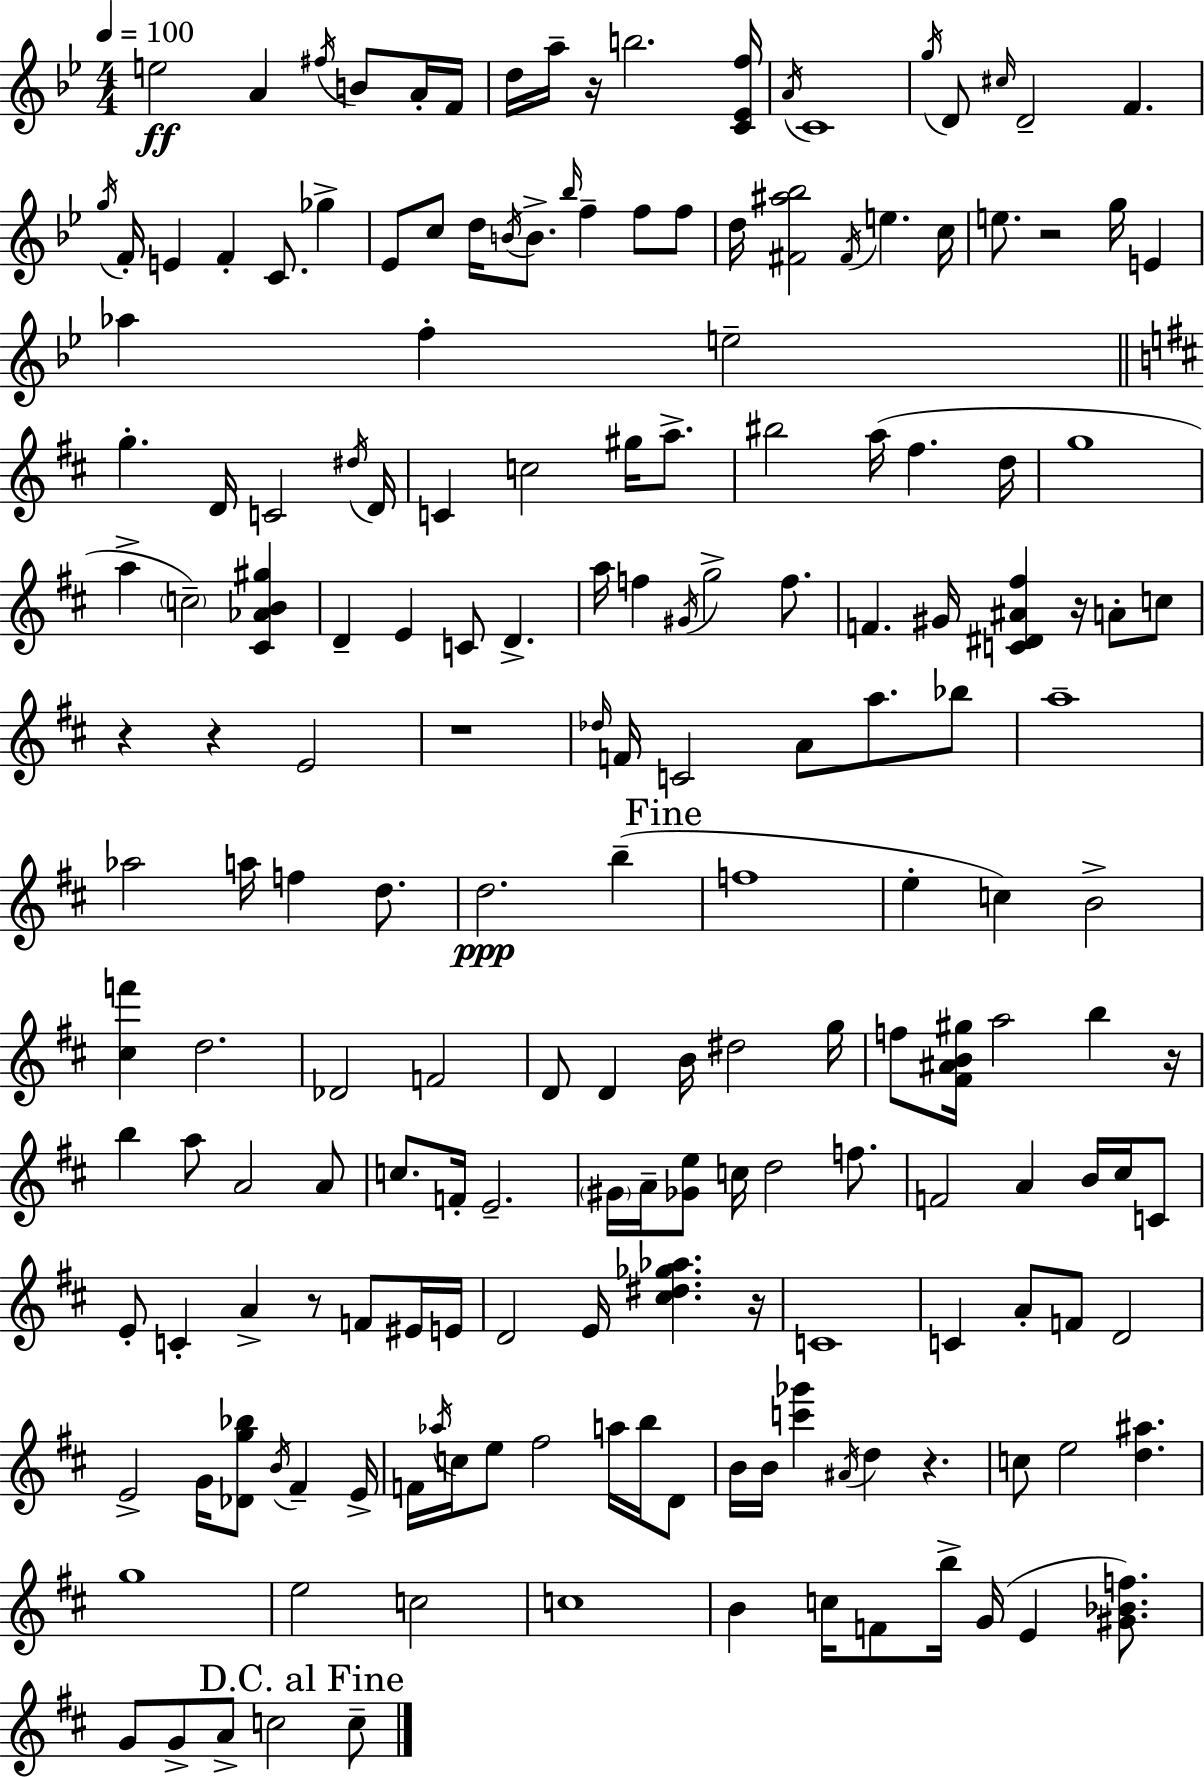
X:1
T:
M:4/4
L:1/8
Q:1/4=100
K:Bb
!ff!=e4 A2 {/^f/2} =B .A/2 =F/2 | d/2 !tenuto!a/2 z/2 =b6 [CEf]/2 | {/A/2} C8 | {/g/2} D {^c/2} !tenuto!D4 F3 |
{/g/2} .F/2 =E2 .F2 C3/2 !accent!_g2 | E c d/2 {/=B/2} !accent!=B3/2 {_b/2} !tenuto!f2 f f | d/2 [^F^ab]4 {/^F/2} =e3 c/2 | =e3/2 z4 g/2 =E2 |
_a2 .f2 !tenuto!=e4 ||
K:Bm
.g3 D/2 =C4 {/^d/2} =D/2 | =C2 =c4 ^g/2 !accent!a3/2 | ^b4 (a/2 f3 d/2 | g8 |
!accent!a2 !tenuto!=c4) [^C_AB^g]2 | !tenuto!D2 E2 =C !accent!D3 | a/2 =f2 {/^G/2} !accent!=g4 =f3/2 | =F3 ^G/2 [=C^D^A^f]2 z/2 .=A =c |
z2 z2 E4 | z8 | {_d/2} =F/2 =C4 A a3/2 _b | !tenuto!a8 |
_a4 =a/2 =f2 d3/2 | !ppp!d6 (!tenuto!b2 "^Fine"| =f8 | .e2 =c2) !accent!B4 |
[c=f']2 d6 | _D4 =F4 | D D2 B/2 ^d4 g/2 | =f [^F^AB^g]/2 =a4 b2 z/2 |
b2 a A4 A | =c3/2 .=F/2 !tenuto!E6 | ^G/2 !tenuto!A/2 [_Ge] =c/2 d4 =f3/2 | =F4 A2 B/2 c/2 =C |
.E .=C2 !accent!A2 z =F ^E/2 =E/2 | D4 E/2 [c^d_g_a]3 z/2 | =C8 | =C2 .A =F D4 |
!accent!E4 G/2 [_Dg_b] {/=B/2} !tenuto!F2 !accent!E/2 | =F/2 {/_a/2} =c/2 e ^f4 =a/2 b/2 D | B/2 B/2 [=c'_g']2 {/^A/2} d2 z3 | =c e4 [d^a]3 |
g8 | e4 =c4 | =c8 | B2 =c/2 =F !accent!b/2 (G/2 E2 [^G_B=f]3/2) |
G !accent!G !accent!A =c4 !tenuto!=c "^D.C. al Fine"|]